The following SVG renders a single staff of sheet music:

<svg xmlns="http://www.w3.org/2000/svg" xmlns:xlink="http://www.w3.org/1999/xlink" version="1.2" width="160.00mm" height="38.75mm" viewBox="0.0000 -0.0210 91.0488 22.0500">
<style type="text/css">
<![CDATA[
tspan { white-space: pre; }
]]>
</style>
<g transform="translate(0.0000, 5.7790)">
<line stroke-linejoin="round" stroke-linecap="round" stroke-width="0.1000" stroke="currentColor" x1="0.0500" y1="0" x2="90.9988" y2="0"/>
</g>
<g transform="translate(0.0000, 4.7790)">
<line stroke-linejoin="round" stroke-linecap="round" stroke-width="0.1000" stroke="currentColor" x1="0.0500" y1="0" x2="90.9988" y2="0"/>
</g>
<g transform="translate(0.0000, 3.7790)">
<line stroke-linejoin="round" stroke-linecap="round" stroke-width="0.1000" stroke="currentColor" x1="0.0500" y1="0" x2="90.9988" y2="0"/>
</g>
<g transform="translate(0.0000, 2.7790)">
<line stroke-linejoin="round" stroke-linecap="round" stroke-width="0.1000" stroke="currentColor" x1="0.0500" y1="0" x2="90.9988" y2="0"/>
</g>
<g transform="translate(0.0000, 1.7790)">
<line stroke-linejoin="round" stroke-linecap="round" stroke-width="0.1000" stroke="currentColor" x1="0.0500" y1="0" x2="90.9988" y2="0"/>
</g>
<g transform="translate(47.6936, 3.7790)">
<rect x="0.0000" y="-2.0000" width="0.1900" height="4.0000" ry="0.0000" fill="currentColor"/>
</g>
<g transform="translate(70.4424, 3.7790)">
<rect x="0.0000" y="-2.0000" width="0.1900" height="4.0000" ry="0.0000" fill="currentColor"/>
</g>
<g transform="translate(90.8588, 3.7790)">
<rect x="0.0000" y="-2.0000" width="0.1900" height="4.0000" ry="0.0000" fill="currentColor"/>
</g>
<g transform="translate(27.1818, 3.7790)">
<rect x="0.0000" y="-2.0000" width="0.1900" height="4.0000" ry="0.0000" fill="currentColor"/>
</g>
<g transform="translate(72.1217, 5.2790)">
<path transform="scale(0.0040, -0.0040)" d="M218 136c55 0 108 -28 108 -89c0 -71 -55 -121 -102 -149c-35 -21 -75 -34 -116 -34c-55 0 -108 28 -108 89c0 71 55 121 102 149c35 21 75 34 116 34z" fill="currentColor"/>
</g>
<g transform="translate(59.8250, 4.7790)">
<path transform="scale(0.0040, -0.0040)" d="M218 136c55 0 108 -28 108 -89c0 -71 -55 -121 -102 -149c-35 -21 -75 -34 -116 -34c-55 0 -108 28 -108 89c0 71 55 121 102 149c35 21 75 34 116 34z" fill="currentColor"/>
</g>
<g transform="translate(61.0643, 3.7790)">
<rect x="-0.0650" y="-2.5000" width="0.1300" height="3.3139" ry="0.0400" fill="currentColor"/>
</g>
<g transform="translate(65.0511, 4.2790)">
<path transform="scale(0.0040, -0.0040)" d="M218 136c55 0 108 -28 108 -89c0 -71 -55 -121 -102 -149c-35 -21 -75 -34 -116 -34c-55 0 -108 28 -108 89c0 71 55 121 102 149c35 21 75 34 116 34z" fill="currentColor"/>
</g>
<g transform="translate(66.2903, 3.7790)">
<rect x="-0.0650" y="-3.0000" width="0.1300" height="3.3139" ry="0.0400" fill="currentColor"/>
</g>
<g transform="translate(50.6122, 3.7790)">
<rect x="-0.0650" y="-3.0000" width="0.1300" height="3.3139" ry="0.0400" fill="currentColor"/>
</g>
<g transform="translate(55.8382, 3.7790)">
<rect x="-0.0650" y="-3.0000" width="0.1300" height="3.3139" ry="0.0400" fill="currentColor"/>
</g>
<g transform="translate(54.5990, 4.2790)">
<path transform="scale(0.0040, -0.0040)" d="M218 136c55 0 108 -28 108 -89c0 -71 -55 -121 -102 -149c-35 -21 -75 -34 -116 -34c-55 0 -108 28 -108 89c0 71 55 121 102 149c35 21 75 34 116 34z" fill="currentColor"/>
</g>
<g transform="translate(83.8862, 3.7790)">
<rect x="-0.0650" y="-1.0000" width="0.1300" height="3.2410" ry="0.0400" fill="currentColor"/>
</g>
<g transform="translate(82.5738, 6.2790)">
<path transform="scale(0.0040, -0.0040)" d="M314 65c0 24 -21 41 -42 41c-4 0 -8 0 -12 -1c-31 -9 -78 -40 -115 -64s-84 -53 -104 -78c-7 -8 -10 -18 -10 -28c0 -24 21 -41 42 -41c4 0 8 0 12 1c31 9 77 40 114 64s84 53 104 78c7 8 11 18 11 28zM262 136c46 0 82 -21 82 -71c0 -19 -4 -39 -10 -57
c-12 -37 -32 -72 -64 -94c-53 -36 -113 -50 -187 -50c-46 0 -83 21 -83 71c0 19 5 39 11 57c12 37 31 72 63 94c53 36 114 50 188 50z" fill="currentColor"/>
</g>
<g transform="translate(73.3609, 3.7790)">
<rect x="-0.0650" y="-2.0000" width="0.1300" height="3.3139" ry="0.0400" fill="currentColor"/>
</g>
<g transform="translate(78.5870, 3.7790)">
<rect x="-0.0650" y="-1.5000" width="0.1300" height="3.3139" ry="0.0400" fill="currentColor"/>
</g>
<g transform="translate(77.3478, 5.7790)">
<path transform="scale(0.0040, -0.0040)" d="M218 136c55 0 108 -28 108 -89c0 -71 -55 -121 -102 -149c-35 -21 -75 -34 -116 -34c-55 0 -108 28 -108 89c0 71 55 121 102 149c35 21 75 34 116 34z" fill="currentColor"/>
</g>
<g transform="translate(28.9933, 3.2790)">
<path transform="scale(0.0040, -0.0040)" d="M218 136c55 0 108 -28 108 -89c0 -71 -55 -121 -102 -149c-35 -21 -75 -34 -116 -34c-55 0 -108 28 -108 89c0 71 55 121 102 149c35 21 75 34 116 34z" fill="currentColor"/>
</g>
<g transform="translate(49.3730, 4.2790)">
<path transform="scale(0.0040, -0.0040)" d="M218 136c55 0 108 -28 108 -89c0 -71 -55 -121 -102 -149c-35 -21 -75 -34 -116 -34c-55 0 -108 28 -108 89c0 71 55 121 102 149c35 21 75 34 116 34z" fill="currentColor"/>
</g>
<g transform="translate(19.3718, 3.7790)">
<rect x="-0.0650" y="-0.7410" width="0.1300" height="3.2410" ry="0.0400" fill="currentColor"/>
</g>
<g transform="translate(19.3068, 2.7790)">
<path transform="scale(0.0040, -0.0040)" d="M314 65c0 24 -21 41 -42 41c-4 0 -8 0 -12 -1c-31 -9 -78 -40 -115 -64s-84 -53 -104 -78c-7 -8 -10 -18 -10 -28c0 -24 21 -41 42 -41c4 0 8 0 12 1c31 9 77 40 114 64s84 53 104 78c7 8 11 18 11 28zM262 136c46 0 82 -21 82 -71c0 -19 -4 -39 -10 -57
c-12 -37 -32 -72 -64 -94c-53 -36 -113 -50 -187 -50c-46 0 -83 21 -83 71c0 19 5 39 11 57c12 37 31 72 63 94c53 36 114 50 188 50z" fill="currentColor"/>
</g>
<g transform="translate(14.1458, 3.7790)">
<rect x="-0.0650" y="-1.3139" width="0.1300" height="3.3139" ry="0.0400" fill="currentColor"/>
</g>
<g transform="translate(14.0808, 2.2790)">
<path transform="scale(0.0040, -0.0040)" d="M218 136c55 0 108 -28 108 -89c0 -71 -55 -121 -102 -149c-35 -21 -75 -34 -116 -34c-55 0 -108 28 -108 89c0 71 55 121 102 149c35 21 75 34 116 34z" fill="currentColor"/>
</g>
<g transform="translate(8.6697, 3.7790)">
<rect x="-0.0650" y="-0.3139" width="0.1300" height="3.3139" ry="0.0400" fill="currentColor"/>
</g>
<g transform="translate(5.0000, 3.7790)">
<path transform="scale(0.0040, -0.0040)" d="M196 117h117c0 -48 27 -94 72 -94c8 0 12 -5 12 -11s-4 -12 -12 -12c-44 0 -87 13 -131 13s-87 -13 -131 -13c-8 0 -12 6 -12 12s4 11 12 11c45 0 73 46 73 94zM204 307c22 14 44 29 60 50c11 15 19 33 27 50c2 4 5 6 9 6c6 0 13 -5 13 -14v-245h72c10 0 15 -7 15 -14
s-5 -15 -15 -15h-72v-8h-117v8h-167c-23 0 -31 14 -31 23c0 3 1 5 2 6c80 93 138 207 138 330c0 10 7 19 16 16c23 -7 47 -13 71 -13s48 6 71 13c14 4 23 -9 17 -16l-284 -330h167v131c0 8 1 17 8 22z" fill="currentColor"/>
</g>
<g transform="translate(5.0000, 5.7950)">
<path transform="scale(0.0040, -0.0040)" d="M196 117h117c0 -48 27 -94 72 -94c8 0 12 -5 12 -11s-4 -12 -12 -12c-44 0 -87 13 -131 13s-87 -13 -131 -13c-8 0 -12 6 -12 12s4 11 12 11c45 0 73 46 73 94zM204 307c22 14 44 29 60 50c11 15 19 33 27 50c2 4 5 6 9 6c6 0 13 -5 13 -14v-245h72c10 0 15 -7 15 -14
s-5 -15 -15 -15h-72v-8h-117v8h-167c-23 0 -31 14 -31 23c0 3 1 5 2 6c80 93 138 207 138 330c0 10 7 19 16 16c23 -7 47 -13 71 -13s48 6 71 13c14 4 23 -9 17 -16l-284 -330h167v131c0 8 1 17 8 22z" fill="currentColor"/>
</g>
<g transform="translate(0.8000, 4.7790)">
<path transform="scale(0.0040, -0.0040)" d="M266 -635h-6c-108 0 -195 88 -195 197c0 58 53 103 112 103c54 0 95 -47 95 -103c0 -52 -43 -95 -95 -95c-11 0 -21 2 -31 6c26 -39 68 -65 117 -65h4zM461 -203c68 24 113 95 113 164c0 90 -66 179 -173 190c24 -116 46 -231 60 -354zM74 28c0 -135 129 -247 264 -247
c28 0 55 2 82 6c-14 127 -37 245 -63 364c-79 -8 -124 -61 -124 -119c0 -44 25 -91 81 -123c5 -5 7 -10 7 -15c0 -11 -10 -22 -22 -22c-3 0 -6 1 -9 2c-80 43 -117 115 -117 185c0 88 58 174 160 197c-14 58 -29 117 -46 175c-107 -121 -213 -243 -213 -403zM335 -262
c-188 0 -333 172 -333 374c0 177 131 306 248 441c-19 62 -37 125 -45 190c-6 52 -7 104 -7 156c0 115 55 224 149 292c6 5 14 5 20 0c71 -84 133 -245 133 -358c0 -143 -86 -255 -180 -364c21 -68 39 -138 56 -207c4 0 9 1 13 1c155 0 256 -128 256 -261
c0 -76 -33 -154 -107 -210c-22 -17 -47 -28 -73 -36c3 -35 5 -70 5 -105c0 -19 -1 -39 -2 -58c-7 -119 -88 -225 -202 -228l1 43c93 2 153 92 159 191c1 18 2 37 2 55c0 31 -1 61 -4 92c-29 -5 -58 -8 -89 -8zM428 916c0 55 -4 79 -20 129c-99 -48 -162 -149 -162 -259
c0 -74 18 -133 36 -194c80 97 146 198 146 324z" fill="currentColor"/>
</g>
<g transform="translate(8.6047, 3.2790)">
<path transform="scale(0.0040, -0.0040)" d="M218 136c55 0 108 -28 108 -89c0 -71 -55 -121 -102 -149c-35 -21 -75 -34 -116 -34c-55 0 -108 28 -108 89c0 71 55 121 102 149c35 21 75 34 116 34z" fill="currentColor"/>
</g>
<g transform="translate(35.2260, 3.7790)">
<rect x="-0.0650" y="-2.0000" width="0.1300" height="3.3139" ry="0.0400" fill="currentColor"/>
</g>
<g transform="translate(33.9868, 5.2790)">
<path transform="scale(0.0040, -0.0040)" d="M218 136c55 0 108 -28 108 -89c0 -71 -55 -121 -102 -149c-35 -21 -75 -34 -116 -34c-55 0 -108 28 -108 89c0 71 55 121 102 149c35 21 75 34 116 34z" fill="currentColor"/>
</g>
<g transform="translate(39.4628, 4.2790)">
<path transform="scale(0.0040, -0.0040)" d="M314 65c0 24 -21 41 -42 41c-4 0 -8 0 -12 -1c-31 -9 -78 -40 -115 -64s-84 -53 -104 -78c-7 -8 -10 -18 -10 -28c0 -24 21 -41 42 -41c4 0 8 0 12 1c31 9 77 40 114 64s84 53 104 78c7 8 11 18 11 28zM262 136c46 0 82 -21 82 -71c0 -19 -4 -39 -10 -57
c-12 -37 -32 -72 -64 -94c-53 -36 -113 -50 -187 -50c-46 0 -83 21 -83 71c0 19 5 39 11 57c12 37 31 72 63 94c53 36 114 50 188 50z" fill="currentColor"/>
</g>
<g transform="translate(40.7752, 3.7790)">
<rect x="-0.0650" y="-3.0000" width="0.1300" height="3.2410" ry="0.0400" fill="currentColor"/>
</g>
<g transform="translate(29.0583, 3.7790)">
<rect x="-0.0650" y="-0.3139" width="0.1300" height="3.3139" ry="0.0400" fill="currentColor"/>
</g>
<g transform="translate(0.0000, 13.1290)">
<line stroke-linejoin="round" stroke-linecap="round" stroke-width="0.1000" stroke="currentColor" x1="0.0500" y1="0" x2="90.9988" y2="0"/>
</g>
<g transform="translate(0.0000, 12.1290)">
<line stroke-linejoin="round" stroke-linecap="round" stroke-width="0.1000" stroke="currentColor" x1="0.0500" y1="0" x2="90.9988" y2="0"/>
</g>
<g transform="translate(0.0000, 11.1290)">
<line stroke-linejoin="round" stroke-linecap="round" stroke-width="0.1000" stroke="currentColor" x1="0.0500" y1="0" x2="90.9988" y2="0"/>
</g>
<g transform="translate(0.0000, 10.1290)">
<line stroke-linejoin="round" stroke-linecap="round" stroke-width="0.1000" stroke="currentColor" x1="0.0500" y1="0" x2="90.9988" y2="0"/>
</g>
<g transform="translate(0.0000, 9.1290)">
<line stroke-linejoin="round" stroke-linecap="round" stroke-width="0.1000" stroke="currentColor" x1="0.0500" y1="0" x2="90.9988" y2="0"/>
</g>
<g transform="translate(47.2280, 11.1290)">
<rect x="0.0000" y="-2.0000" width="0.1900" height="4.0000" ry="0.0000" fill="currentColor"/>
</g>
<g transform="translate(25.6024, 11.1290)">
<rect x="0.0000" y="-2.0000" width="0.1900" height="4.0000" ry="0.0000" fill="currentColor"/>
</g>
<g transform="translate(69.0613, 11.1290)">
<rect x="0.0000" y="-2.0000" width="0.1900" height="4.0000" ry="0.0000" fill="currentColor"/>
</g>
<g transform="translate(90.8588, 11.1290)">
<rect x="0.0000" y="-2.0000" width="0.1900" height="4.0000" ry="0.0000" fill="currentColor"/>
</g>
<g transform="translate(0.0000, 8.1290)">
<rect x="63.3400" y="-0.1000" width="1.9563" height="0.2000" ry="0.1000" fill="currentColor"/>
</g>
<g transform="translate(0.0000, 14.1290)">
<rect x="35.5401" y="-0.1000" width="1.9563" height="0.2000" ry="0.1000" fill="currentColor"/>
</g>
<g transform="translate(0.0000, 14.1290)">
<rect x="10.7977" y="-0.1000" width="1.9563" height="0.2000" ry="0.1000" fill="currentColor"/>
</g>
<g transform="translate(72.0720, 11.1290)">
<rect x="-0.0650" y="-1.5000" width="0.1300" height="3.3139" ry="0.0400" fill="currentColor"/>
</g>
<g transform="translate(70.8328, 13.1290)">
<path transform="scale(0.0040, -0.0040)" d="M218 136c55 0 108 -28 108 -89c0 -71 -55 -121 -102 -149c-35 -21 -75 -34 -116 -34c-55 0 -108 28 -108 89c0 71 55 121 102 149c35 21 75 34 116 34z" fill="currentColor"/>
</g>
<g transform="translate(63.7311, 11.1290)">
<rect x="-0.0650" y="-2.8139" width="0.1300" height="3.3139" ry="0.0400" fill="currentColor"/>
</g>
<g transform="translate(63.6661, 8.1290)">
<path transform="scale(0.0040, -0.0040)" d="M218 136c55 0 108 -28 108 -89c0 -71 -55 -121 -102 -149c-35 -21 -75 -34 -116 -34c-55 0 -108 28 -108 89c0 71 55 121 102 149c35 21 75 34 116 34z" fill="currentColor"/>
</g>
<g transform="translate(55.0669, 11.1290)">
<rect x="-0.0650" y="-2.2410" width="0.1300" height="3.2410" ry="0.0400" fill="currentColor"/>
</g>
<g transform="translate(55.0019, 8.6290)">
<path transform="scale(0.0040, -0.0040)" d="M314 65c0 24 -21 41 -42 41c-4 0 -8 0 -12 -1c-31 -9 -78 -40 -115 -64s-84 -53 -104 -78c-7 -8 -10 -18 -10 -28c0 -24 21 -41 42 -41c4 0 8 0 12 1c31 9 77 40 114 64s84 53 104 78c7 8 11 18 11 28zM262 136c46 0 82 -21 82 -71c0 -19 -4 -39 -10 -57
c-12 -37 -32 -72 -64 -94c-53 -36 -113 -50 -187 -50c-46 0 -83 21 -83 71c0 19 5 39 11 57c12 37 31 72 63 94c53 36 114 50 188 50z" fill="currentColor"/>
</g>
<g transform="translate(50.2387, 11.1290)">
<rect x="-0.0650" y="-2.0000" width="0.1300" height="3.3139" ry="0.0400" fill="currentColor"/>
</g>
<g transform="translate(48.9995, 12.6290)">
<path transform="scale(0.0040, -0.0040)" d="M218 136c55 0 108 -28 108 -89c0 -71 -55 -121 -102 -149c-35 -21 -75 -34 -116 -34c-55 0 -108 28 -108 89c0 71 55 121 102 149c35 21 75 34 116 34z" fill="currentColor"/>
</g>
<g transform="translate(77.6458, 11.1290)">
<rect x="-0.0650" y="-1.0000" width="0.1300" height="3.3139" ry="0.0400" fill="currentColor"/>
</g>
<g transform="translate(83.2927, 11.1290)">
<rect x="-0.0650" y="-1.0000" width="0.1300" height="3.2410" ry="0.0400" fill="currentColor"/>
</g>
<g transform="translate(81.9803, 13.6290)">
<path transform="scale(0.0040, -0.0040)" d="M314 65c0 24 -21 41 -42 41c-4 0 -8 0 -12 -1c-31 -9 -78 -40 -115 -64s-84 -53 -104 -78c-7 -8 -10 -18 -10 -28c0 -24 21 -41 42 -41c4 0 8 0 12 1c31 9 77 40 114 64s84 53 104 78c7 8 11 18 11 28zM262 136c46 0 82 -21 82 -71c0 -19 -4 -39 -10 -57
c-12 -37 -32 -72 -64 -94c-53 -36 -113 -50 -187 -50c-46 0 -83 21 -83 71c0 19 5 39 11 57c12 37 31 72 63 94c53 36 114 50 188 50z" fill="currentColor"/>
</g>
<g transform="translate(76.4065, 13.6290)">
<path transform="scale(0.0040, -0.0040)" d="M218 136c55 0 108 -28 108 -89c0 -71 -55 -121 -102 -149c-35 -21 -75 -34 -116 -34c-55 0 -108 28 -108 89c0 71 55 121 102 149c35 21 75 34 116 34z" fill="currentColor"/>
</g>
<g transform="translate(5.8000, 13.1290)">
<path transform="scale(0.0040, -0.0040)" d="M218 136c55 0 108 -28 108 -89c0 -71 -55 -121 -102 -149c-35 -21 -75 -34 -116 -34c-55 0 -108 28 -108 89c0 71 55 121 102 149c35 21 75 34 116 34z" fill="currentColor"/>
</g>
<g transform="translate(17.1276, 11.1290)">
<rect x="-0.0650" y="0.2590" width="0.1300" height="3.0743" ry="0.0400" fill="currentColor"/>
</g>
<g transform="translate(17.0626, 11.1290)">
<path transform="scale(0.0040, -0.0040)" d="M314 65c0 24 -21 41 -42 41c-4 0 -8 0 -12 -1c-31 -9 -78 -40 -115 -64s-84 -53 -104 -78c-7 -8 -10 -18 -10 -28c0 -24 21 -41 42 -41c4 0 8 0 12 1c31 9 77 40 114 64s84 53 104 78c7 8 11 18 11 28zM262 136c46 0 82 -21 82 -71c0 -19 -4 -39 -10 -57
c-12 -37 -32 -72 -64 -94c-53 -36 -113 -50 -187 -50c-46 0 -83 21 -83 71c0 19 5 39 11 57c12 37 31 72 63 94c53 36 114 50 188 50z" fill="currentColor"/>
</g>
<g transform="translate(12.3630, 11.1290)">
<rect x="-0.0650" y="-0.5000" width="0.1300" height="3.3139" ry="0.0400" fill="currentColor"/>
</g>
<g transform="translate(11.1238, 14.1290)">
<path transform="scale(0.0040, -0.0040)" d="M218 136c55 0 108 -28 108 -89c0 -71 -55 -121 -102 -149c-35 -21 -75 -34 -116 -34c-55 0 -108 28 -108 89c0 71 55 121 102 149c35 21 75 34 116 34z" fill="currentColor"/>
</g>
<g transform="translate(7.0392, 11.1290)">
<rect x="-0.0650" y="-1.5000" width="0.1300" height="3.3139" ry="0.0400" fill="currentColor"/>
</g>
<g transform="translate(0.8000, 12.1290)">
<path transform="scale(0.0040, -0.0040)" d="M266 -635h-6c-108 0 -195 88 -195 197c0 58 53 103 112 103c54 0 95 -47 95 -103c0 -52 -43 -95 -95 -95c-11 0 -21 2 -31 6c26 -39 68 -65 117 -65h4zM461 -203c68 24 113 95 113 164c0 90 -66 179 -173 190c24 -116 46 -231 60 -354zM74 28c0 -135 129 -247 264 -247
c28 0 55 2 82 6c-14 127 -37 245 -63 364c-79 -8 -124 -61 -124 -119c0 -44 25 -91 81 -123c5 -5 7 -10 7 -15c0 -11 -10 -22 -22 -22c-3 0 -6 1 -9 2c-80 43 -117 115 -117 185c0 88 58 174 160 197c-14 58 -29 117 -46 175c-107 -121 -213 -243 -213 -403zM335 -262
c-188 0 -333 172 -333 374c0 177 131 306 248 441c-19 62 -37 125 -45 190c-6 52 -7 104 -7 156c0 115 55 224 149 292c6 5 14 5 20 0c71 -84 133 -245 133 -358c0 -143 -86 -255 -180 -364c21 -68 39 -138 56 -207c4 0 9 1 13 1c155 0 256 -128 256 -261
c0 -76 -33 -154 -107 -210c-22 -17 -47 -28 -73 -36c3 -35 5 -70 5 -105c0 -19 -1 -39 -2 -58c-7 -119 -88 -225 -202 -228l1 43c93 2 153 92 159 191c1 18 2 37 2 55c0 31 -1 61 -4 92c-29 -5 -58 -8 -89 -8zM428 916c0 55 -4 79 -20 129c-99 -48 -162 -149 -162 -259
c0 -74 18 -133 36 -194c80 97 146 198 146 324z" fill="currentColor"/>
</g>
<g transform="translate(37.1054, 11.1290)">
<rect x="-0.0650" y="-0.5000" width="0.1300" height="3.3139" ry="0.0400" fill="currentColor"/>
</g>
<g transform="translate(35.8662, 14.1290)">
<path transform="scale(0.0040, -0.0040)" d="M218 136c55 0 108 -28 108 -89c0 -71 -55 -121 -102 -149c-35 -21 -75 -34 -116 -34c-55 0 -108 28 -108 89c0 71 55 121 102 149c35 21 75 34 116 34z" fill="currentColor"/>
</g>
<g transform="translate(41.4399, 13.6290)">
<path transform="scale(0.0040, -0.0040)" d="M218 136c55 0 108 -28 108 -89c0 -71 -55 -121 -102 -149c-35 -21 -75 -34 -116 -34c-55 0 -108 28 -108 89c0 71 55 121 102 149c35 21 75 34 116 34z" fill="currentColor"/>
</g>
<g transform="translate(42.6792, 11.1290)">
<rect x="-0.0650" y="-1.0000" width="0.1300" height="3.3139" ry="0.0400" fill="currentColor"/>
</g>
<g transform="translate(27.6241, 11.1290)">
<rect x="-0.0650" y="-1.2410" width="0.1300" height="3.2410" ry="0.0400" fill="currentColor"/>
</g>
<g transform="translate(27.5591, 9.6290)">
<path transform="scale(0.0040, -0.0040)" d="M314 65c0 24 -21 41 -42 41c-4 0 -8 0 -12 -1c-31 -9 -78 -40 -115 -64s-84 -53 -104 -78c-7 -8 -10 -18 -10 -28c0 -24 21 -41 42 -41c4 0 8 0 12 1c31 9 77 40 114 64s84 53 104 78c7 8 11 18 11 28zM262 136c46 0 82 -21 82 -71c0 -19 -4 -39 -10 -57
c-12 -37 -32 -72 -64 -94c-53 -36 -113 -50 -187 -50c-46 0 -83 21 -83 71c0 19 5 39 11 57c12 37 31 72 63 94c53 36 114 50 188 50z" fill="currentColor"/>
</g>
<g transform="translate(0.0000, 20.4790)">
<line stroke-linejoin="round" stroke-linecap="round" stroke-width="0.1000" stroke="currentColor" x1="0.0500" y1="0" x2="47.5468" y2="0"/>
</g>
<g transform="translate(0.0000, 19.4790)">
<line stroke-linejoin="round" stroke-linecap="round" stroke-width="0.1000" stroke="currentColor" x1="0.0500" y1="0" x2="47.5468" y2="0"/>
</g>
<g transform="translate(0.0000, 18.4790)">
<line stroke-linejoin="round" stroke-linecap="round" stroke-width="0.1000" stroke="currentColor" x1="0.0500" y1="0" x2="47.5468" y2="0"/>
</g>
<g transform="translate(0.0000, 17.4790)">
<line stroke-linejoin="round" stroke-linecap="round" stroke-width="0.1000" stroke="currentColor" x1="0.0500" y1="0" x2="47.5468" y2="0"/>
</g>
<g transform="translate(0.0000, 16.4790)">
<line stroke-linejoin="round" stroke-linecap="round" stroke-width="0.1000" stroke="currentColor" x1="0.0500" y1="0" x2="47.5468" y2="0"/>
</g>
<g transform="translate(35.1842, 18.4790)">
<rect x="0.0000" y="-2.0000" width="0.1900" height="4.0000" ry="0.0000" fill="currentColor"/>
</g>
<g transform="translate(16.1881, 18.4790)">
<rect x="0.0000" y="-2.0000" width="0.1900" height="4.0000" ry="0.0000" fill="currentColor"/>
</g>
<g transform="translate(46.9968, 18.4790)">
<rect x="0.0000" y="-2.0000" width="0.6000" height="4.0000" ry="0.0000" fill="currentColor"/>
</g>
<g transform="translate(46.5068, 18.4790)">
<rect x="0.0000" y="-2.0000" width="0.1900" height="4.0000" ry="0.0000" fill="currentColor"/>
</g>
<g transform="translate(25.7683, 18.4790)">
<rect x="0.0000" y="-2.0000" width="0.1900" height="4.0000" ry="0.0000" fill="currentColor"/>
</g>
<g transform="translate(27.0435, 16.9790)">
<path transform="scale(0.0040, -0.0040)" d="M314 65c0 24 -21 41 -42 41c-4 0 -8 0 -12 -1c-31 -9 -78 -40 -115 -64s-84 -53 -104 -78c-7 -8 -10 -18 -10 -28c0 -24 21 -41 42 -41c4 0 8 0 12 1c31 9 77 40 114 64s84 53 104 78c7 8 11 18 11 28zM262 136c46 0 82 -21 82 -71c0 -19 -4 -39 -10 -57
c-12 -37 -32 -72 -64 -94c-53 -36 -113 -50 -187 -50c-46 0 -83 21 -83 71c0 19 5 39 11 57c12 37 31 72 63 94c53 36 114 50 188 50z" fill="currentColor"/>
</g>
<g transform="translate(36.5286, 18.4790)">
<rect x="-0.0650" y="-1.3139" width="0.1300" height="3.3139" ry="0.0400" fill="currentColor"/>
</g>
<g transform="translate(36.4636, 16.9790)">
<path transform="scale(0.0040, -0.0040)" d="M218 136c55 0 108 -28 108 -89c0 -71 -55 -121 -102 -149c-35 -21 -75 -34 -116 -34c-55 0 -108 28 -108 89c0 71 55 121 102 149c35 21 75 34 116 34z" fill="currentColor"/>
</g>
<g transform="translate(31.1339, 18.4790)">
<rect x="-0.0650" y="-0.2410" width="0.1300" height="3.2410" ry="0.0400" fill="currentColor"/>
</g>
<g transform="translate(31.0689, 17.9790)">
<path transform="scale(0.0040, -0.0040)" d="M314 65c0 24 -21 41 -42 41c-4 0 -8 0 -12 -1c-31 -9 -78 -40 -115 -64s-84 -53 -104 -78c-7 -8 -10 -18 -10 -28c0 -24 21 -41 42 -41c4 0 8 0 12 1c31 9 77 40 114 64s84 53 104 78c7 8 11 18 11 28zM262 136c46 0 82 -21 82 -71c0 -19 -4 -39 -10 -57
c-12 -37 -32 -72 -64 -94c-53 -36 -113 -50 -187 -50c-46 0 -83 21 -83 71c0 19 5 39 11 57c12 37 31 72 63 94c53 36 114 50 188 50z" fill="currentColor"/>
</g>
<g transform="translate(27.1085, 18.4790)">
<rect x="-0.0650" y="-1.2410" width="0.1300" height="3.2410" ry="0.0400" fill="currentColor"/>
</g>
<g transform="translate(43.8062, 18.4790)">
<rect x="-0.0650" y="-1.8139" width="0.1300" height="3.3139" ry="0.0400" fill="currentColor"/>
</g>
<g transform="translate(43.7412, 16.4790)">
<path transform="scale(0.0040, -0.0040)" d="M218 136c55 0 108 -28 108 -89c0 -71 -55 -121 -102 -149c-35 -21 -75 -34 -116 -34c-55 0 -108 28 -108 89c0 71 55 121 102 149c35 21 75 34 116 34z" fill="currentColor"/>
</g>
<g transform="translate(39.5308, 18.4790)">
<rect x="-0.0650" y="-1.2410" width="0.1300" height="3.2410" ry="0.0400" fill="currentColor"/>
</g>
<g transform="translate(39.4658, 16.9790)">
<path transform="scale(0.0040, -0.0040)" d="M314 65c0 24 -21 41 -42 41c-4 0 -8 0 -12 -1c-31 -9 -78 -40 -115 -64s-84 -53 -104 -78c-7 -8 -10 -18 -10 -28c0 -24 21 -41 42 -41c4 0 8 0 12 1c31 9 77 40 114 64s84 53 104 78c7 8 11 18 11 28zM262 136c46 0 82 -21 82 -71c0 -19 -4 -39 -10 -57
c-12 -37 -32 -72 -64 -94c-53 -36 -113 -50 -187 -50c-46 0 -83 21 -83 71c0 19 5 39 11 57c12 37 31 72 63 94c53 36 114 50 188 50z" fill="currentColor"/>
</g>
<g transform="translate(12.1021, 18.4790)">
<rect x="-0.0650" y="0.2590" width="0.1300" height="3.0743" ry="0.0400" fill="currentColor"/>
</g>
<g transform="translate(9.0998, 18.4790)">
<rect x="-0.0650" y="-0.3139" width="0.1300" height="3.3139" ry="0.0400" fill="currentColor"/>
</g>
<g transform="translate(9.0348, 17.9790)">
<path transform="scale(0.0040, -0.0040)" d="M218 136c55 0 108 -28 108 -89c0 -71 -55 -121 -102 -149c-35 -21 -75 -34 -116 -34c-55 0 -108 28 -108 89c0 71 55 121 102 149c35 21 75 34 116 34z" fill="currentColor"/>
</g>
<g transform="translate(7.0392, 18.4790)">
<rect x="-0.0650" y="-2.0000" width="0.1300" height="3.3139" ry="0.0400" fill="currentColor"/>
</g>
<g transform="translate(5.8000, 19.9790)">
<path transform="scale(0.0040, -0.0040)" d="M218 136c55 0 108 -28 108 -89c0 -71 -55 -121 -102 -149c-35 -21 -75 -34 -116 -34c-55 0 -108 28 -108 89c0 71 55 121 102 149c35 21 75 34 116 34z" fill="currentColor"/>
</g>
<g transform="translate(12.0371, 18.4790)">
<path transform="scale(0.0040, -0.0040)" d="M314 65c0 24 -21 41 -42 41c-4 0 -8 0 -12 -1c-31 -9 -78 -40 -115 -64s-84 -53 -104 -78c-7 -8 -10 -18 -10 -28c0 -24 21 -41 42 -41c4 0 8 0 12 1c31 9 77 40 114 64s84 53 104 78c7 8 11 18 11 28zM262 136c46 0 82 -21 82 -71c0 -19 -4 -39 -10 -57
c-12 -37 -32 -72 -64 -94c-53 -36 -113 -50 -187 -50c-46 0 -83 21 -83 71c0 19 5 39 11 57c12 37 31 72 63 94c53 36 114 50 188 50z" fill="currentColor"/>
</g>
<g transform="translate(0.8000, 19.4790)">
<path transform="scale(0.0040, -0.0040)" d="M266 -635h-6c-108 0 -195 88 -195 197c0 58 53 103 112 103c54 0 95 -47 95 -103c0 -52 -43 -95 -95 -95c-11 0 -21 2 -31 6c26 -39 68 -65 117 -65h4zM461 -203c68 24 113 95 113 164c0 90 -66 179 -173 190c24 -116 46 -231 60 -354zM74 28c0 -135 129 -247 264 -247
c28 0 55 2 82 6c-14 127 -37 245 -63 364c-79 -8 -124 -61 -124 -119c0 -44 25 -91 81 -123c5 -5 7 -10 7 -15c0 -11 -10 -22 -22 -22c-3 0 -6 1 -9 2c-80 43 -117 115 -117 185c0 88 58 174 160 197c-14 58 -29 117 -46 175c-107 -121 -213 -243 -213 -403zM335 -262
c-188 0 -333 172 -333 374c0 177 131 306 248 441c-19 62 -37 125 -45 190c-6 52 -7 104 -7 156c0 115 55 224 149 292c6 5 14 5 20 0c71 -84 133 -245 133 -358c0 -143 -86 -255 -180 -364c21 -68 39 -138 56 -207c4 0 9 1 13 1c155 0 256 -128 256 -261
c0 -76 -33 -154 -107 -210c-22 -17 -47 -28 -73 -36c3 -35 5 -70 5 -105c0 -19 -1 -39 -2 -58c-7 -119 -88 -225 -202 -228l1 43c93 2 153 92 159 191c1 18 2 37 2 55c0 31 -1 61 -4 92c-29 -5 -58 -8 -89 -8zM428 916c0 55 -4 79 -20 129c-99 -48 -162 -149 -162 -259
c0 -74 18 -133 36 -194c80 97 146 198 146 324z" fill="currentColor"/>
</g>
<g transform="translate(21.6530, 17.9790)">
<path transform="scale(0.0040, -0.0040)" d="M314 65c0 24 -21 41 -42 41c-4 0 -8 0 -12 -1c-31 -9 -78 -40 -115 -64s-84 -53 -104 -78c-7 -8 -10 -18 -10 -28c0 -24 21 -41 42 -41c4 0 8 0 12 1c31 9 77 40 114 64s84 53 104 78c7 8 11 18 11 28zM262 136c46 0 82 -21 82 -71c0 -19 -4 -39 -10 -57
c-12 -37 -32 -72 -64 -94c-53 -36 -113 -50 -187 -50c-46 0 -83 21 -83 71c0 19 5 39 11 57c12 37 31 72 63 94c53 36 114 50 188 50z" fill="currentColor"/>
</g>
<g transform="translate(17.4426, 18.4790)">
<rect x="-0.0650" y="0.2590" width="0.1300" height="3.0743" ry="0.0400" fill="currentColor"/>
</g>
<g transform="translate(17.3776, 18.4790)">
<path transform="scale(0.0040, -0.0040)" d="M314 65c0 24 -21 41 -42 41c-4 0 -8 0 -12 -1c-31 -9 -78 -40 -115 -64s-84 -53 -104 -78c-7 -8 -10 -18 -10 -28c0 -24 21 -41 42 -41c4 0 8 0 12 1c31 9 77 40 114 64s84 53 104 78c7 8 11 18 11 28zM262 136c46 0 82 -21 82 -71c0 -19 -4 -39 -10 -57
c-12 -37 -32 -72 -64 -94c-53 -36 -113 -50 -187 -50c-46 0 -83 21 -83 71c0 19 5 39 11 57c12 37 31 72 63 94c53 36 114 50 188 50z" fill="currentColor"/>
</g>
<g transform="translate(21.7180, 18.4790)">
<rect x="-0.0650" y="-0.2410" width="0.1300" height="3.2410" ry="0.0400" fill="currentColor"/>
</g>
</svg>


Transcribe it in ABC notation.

X:1
T:
M:4/4
L:1/8
K:C
c2 e2 d4 | c2 F2 A4 | A2 A2 G2 A2 | F2 E2 D4 |
E2 C2 B4 | e4 C2 D2 | F2 g4 a2 | E2 D2 D4 |
F2 c2 B4 | B4 c4 | e4 c4 | e2 e4 f2 |]